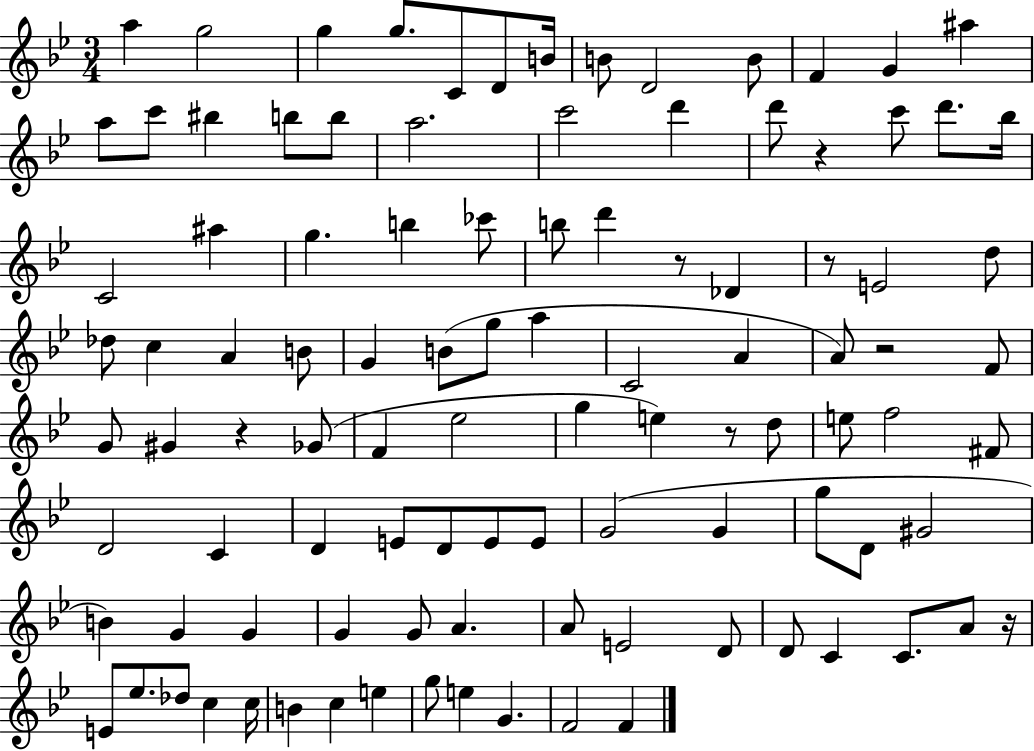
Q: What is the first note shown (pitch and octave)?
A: A5